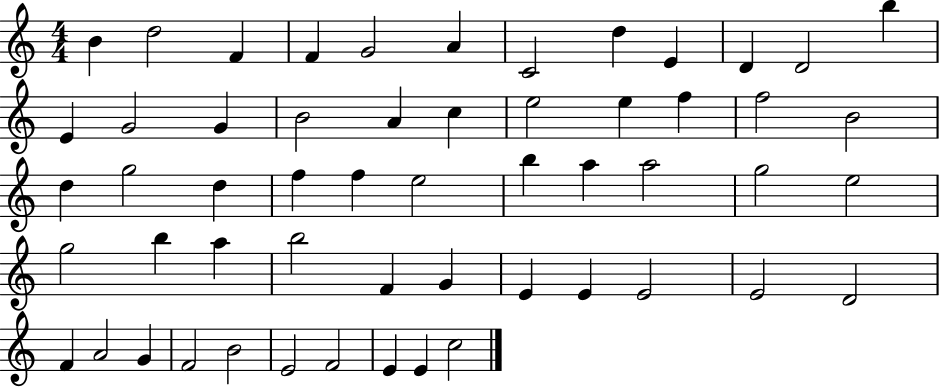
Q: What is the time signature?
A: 4/4